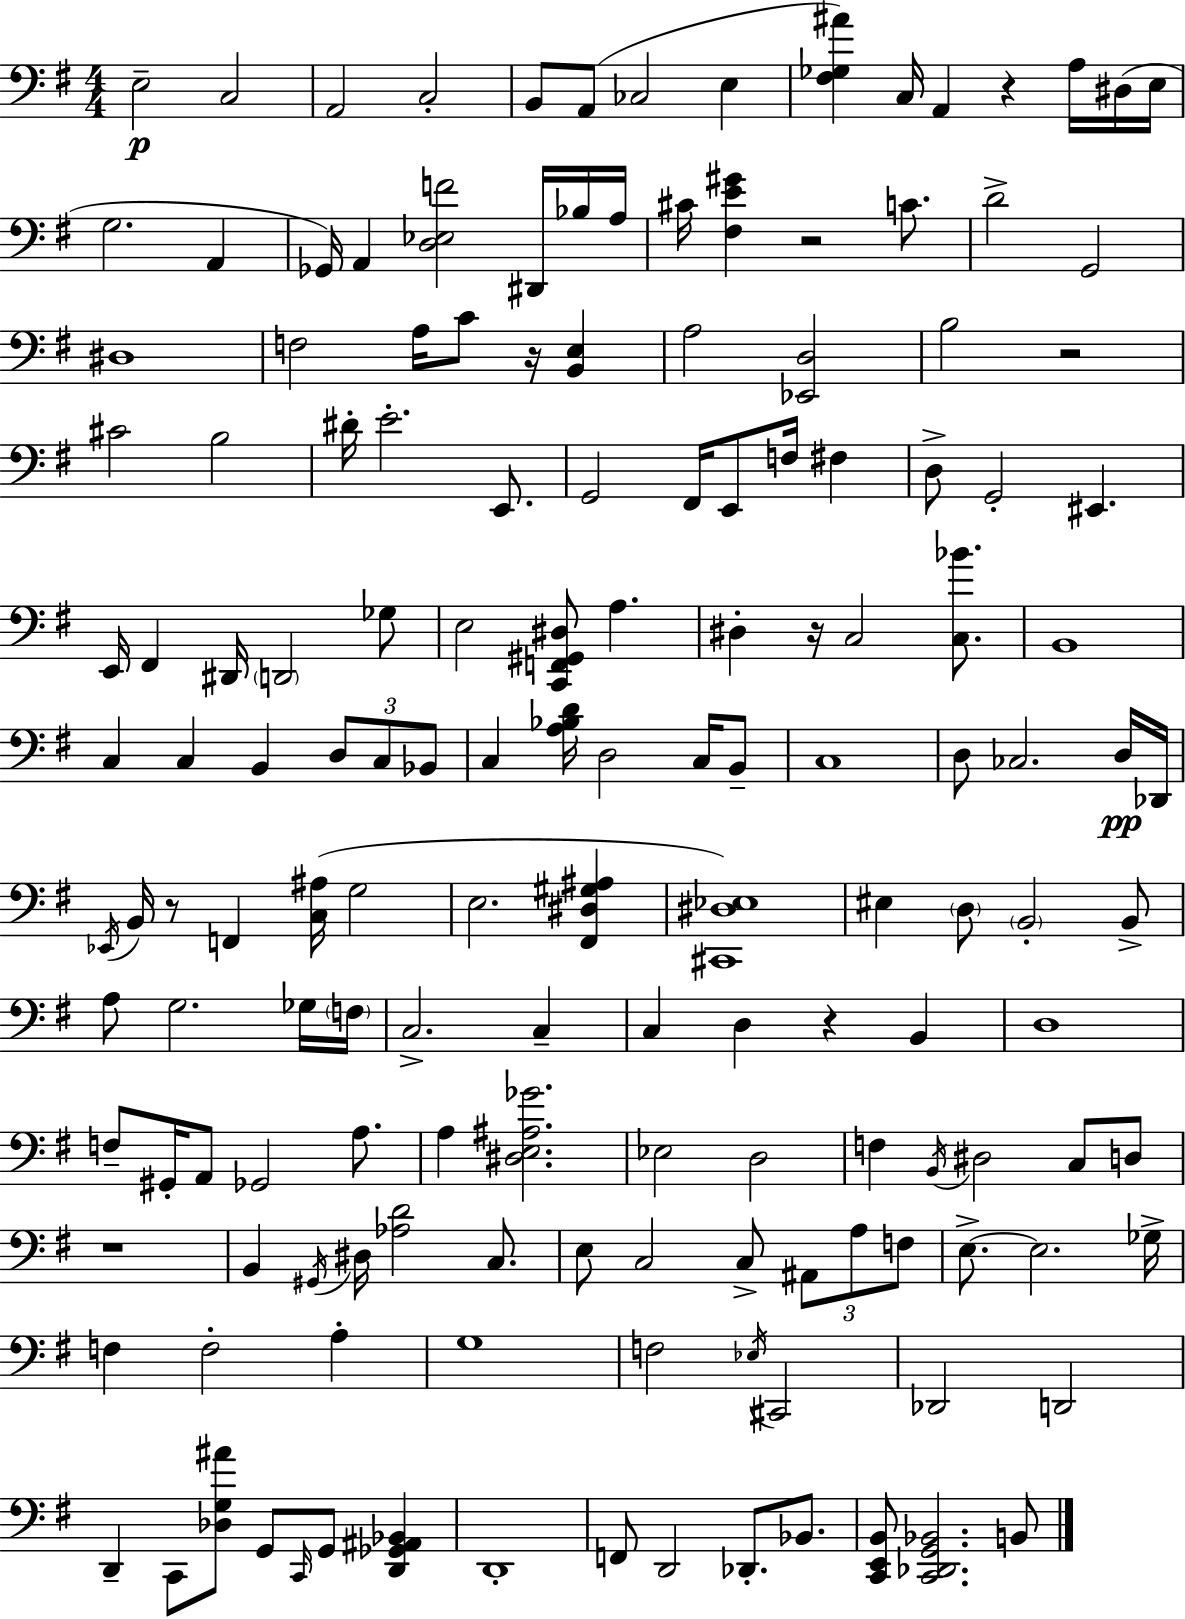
{
  \clef bass
  \numericTimeSignature
  \time 4/4
  \key e \minor
  e2--\p c2 | a,2 c2-. | b,8 a,8( ces2 e4 | <fis ges ais'>4) c16 a,4 r4 a16 dis16( e16 | \break g2. a,4 | ges,16) a,4 <d ees f'>2 dis,16 bes16 a16 | cis'16 <fis e' gis'>4 r2 c'8. | d'2-> g,2 | \break dis1 | f2 a16 c'8 r16 <b, e>4 | a2 <ees, d>2 | b2 r2 | \break cis'2 b2 | dis'16-. e'2.-. e,8. | g,2 fis,16 e,8 f16 fis4 | d8-> g,2-. eis,4. | \break e,16 fis,4 dis,16 \parenthesize d,2 ges8 | e2 <c, f, gis, dis>8 a4. | dis4-. r16 c2 <c bes'>8. | b,1 | \break c4 c4 b,4 \tuplet 3/2 { d8 c8 bes,8 } | c4 <a bes d'>16 d2 c16 b,8-- | c1 | d8 ces2. d16\pp des,16 | \break \acciaccatura { ees,16 } b,16 r8 f,4 <c ais>16( g2 | e2. <fis, dis gis ais>4 | <cis, dis ees>1) | eis4 \parenthesize d8 \parenthesize b,2-. b,8-> | \break a8 g2. ges16 \parenthesize f16 | c2.-> c4-- | c4 d4 r4 b,4 | d1 | \break f8-- gis,16-. a,8 ges,2 a8. | a4 <dis e ais ges'>2. | ees2 d2 | f4 \acciaccatura { b,16 } dis2 c8 d8 | \break r1 | b,4 \acciaccatura { gis,16 } dis16 <aes d'>2 c8. | e8 c2 c8-> \tuplet 3/2 { ais,8 a8 f8 } | e8.->~ e2. ges16-> | \break f4 f2-. a4-. | g1 | f2 \acciaccatura { ees16 } cis,2 | des,2 d,2 | \break d,4-- c,8 <des g ais'>8 g,8 \grace { c,16 } g,8 <d, ges, ais, bes,>4 | d,1-. | f,8 d,2 des,8.-. bes,8. | <c, e, b,>8 <c, des, g, bes,>2. b,8 | \break \bar "|."
}